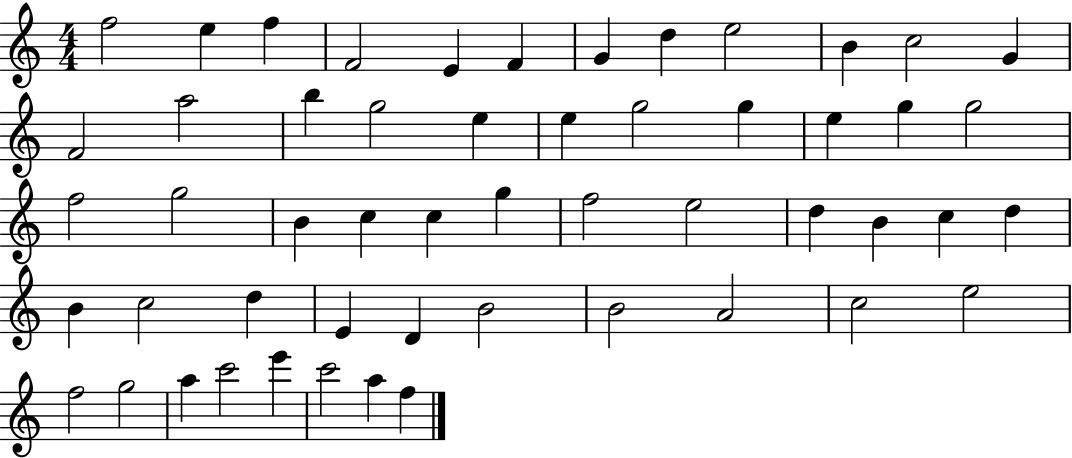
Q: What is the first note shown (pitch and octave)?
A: F5